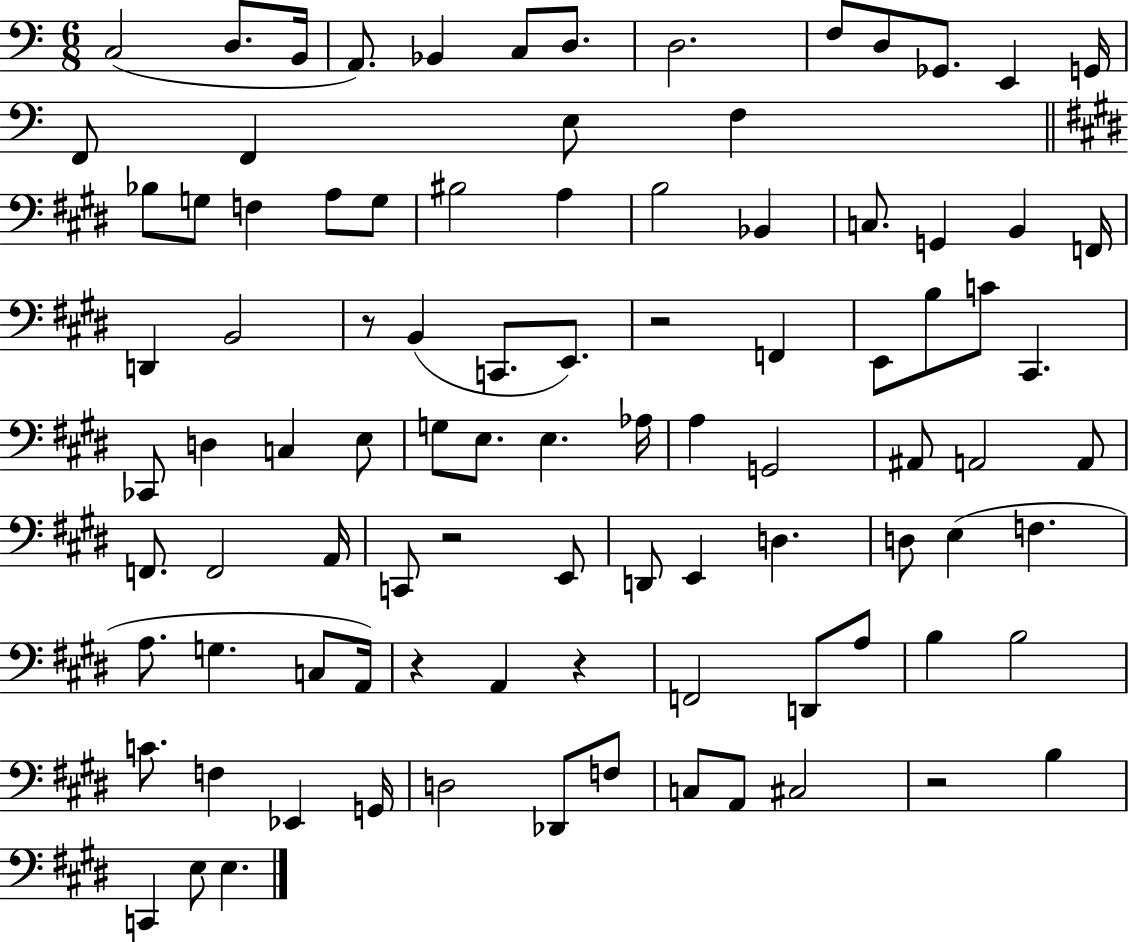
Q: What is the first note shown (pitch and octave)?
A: C3